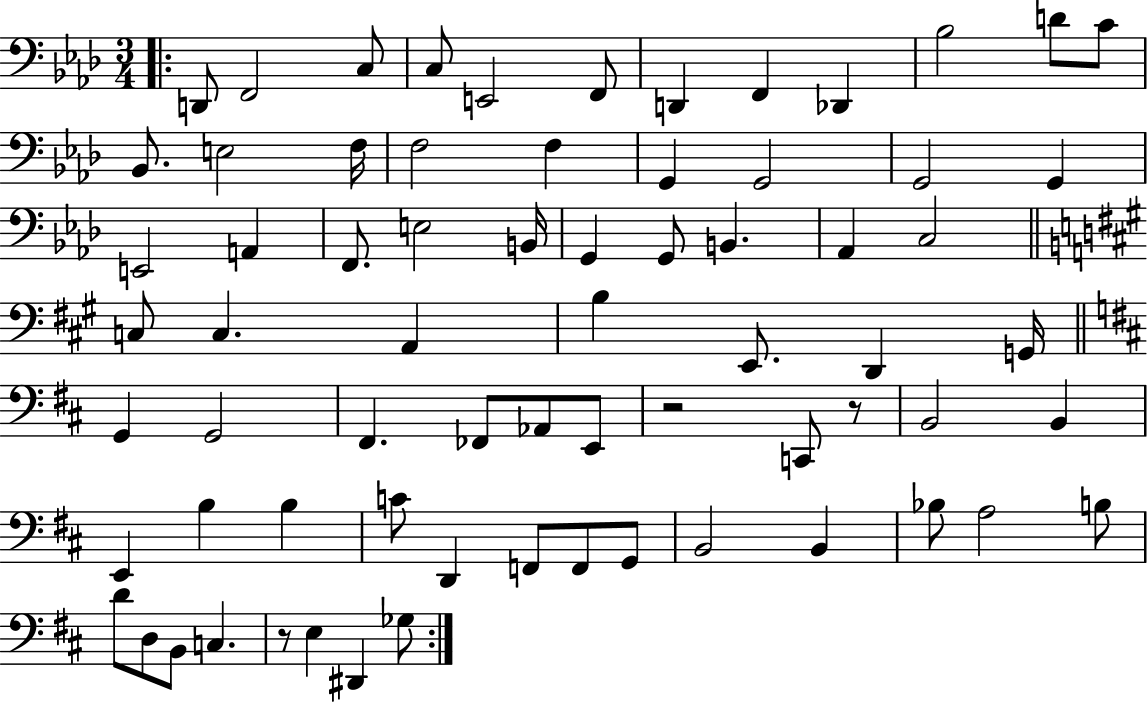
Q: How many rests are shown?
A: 3